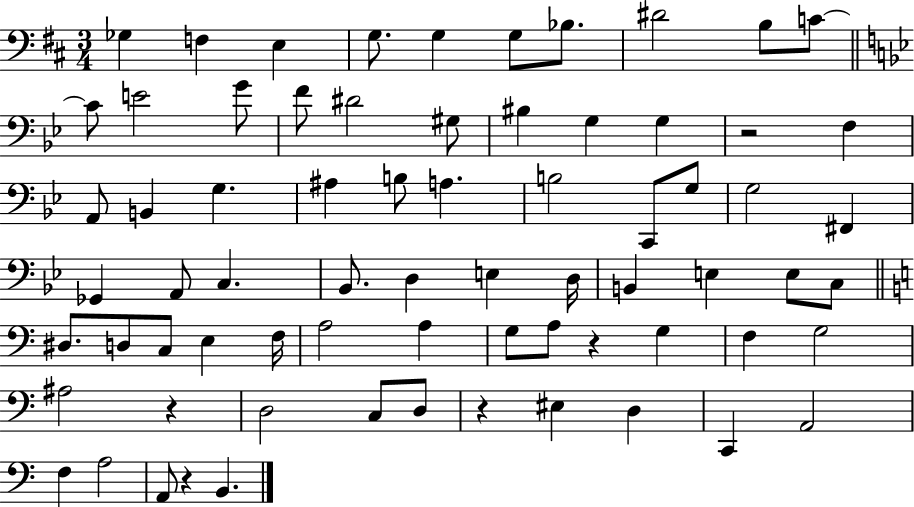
Gb3/q F3/q E3/q G3/e. G3/q G3/e Bb3/e. D#4/h B3/e C4/e C4/e E4/h G4/e F4/e D#4/h G#3/e B#3/q G3/q G3/q R/h F3/q A2/e B2/q G3/q. A#3/q B3/e A3/q. B3/h C2/e G3/e G3/h F#2/q Gb2/q A2/e C3/q. Bb2/e. D3/q E3/q D3/s B2/q E3/q E3/e C3/e D#3/e. D3/e C3/e E3/q F3/s A3/h A3/q G3/e A3/e R/q G3/q F3/q G3/h A#3/h R/q D3/h C3/e D3/e R/q E#3/q D3/q C2/q A2/h F3/q A3/h A2/e R/q B2/q.